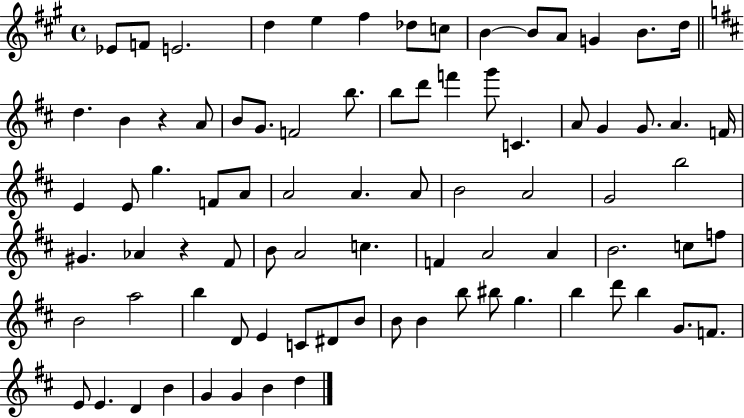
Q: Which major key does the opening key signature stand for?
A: A major